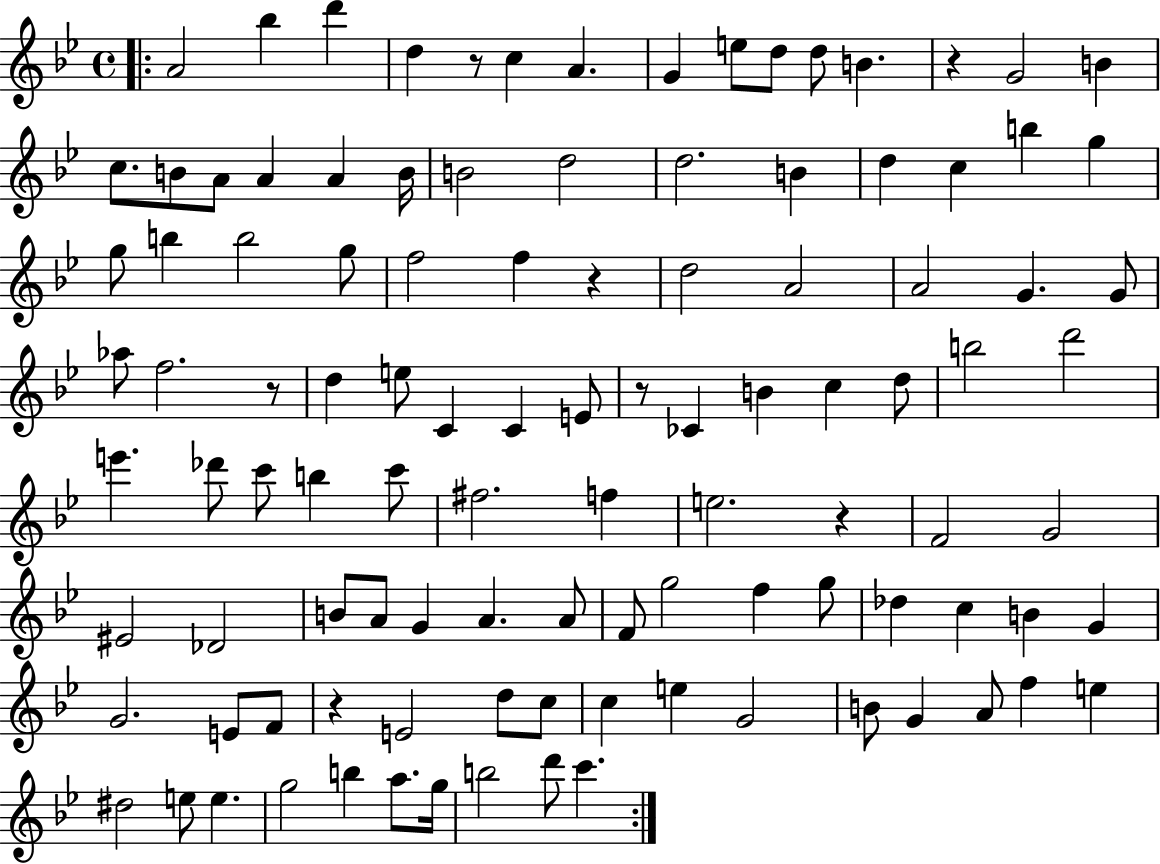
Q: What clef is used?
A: treble